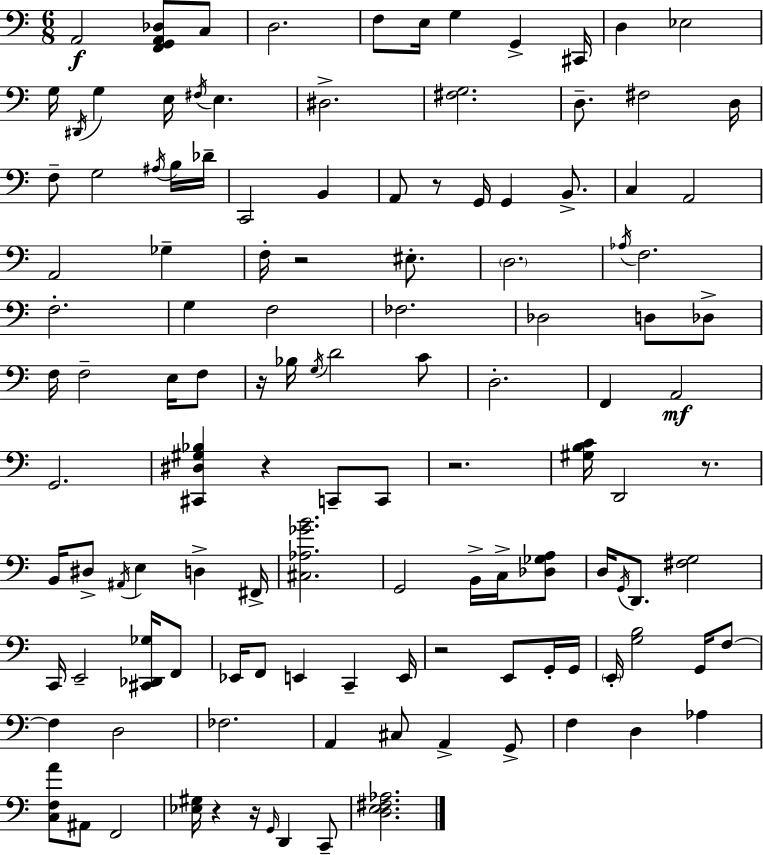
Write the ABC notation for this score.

X:1
T:
M:6/8
L:1/8
K:Am clef=bass
!f!A,,4 [F,,G,,A,,_D,] C, | D,6 | F, E,/2 G,2 !accent!G,,2 ^C,,/2 | D,2 _E,4 |
G,/2 {/^D,,/2} G,2 E,/2 {/^F,/2} E,3 | !accent!^D,6 | [^F,G,]6 | !tenuto!D,3/2 ^F,4 D,/2 |
!tenuto!F, G,4 {/^A,/2} B,/2 !tenuto!_D/2 | C,,4 B,,2 | A,, z G,,/2 G,,2 !accent!B,,3/2 | C,2 A,,4 |
A,,4 !tenuto!_G,2 | .F,/2 z4 .^E,3/2 | D,6 | {/_A,/2} F,6 |
.F,6 | G,2 F,4 | _F,6 | _D,4 =D, !accent!_D, |
F,/2 !tenuto!F,4 E,/2 F, | z/2 _B,/2 {/G,/2} D4 C | .D,6 | F,,2 !mf!A,,4 |
G,,6 | [^C,,^D,^G,_B,]2 z2 !tenuto!=C,, =C,, | z6 | [^G,B,C]/2 D,,4 z3/2 |
B,,/2 !accent!^D, {/^A,,/2} E,2 !accent!=D,2 !accent!^F,,/2 | [^C,_A,_GB]6 | G,,4 !accent!B,,/2 !accent!C,/2 [_D,_G,A,] | D,/2 {/G,,/2} D,,3/2 [^F,G,]4 |
C,,/2 !tenuto!E,,4 [^C,,_D,,_G,]/2 F,, | _E,,/2 F,, =E,,2 !tenuto!C,,2 =E,,/2 | z4 E,, .G,,/2 G,,/2 | .E,,/2 [G,B,]4 G,,/2 F,- |
F,2 D,4 | _F,6 | A,,2 ^C, !accent!A,,2 !accent!G,, | F,2 D,2 _A,2 |
[C,F,A] ^A,, F,,4 | [_E,^G,]/2 z2 z/2 {=G,,/2} D,,2 !tenuto!C,, | [D,E,^F,_A,]6 |]